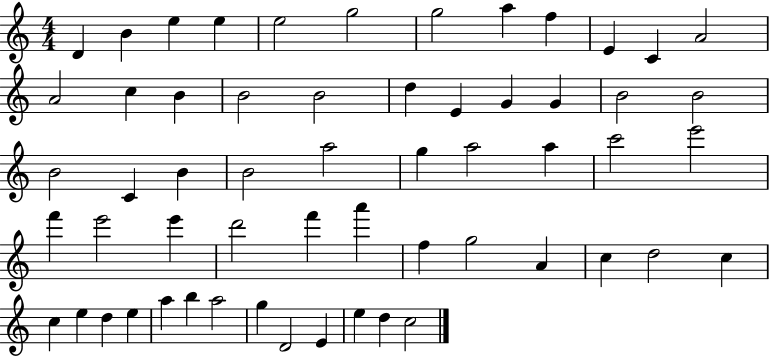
{
  \clef treble
  \numericTimeSignature
  \time 4/4
  \key c \major
  d'4 b'4 e''4 e''4 | e''2 g''2 | g''2 a''4 f''4 | e'4 c'4 a'2 | \break a'2 c''4 b'4 | b'2 b'2 | d''4 e'4 g'4 g'4 | b'2 b'2 | \break b'2 c'4 b'4 | b'2 a''2 | g''4 a''2 a''4 | c'''2 e'''2 | \break f'''4 e'''2 e'''4 | d'''2 f'''4 a'''4 | f''4 g''2 a'4 | c''4 d''2 c''4 | \break c''4 e''4 d''4 e''4 | a''4 b''4 a''2 | g''4 d'2 e'4 | e''4 d''4 c''2 | \break \bar "|."
}